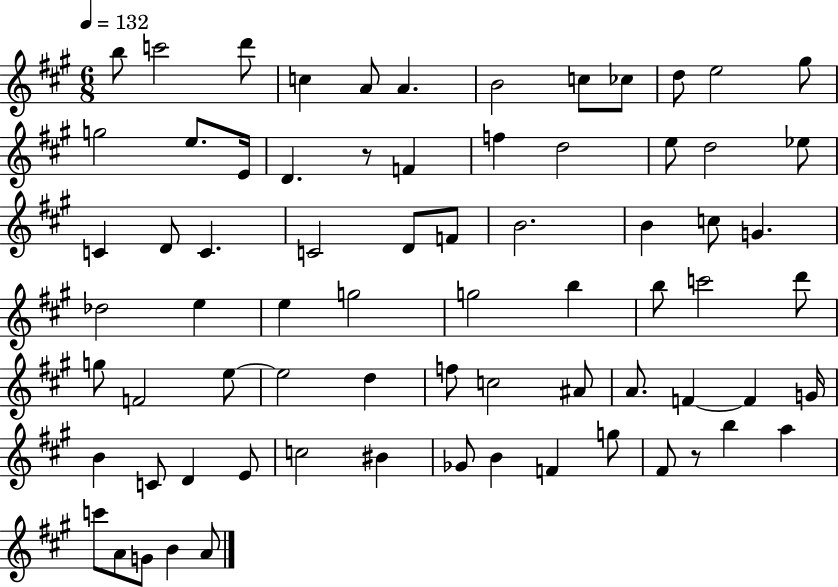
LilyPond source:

{
  \clef treble
  \numericTimeSignature
  \time 6/8
  \key a \major
  \tempo 4 = 132
  b''8 c'''2 d'''8 | c''4 a'8 a'4. | b'2 c''8 ces''8 | d''8 e''2 gis''8 | \break g''2 e''8. e'16 | d'4. r8 f'4 | f''4 d''2 | e''8 d''2 ees''8 | \break c'4 d'8 c'4. | c'2 d'8 f'8 | b'2. | b'4 c''8 g'4. | \break des''2 e''4 | e''4 g''2 | g''2 b''4 | b''8 c'''2 d'''8 | \break g''8 f'2 e''8~ | e''2 d''4 | f''8 c''2 ais'8 | a'8. f'4~ f'4 g'16 | \break b'4 c'8 d'4 e'8 | c''2 bis'4 | ges'8 b'4 f'4 g''8 | fis'8 r8 b''4 a''4 | \break c'''8 a'8 g'8 b'4 a'8 | \bar "|."
}